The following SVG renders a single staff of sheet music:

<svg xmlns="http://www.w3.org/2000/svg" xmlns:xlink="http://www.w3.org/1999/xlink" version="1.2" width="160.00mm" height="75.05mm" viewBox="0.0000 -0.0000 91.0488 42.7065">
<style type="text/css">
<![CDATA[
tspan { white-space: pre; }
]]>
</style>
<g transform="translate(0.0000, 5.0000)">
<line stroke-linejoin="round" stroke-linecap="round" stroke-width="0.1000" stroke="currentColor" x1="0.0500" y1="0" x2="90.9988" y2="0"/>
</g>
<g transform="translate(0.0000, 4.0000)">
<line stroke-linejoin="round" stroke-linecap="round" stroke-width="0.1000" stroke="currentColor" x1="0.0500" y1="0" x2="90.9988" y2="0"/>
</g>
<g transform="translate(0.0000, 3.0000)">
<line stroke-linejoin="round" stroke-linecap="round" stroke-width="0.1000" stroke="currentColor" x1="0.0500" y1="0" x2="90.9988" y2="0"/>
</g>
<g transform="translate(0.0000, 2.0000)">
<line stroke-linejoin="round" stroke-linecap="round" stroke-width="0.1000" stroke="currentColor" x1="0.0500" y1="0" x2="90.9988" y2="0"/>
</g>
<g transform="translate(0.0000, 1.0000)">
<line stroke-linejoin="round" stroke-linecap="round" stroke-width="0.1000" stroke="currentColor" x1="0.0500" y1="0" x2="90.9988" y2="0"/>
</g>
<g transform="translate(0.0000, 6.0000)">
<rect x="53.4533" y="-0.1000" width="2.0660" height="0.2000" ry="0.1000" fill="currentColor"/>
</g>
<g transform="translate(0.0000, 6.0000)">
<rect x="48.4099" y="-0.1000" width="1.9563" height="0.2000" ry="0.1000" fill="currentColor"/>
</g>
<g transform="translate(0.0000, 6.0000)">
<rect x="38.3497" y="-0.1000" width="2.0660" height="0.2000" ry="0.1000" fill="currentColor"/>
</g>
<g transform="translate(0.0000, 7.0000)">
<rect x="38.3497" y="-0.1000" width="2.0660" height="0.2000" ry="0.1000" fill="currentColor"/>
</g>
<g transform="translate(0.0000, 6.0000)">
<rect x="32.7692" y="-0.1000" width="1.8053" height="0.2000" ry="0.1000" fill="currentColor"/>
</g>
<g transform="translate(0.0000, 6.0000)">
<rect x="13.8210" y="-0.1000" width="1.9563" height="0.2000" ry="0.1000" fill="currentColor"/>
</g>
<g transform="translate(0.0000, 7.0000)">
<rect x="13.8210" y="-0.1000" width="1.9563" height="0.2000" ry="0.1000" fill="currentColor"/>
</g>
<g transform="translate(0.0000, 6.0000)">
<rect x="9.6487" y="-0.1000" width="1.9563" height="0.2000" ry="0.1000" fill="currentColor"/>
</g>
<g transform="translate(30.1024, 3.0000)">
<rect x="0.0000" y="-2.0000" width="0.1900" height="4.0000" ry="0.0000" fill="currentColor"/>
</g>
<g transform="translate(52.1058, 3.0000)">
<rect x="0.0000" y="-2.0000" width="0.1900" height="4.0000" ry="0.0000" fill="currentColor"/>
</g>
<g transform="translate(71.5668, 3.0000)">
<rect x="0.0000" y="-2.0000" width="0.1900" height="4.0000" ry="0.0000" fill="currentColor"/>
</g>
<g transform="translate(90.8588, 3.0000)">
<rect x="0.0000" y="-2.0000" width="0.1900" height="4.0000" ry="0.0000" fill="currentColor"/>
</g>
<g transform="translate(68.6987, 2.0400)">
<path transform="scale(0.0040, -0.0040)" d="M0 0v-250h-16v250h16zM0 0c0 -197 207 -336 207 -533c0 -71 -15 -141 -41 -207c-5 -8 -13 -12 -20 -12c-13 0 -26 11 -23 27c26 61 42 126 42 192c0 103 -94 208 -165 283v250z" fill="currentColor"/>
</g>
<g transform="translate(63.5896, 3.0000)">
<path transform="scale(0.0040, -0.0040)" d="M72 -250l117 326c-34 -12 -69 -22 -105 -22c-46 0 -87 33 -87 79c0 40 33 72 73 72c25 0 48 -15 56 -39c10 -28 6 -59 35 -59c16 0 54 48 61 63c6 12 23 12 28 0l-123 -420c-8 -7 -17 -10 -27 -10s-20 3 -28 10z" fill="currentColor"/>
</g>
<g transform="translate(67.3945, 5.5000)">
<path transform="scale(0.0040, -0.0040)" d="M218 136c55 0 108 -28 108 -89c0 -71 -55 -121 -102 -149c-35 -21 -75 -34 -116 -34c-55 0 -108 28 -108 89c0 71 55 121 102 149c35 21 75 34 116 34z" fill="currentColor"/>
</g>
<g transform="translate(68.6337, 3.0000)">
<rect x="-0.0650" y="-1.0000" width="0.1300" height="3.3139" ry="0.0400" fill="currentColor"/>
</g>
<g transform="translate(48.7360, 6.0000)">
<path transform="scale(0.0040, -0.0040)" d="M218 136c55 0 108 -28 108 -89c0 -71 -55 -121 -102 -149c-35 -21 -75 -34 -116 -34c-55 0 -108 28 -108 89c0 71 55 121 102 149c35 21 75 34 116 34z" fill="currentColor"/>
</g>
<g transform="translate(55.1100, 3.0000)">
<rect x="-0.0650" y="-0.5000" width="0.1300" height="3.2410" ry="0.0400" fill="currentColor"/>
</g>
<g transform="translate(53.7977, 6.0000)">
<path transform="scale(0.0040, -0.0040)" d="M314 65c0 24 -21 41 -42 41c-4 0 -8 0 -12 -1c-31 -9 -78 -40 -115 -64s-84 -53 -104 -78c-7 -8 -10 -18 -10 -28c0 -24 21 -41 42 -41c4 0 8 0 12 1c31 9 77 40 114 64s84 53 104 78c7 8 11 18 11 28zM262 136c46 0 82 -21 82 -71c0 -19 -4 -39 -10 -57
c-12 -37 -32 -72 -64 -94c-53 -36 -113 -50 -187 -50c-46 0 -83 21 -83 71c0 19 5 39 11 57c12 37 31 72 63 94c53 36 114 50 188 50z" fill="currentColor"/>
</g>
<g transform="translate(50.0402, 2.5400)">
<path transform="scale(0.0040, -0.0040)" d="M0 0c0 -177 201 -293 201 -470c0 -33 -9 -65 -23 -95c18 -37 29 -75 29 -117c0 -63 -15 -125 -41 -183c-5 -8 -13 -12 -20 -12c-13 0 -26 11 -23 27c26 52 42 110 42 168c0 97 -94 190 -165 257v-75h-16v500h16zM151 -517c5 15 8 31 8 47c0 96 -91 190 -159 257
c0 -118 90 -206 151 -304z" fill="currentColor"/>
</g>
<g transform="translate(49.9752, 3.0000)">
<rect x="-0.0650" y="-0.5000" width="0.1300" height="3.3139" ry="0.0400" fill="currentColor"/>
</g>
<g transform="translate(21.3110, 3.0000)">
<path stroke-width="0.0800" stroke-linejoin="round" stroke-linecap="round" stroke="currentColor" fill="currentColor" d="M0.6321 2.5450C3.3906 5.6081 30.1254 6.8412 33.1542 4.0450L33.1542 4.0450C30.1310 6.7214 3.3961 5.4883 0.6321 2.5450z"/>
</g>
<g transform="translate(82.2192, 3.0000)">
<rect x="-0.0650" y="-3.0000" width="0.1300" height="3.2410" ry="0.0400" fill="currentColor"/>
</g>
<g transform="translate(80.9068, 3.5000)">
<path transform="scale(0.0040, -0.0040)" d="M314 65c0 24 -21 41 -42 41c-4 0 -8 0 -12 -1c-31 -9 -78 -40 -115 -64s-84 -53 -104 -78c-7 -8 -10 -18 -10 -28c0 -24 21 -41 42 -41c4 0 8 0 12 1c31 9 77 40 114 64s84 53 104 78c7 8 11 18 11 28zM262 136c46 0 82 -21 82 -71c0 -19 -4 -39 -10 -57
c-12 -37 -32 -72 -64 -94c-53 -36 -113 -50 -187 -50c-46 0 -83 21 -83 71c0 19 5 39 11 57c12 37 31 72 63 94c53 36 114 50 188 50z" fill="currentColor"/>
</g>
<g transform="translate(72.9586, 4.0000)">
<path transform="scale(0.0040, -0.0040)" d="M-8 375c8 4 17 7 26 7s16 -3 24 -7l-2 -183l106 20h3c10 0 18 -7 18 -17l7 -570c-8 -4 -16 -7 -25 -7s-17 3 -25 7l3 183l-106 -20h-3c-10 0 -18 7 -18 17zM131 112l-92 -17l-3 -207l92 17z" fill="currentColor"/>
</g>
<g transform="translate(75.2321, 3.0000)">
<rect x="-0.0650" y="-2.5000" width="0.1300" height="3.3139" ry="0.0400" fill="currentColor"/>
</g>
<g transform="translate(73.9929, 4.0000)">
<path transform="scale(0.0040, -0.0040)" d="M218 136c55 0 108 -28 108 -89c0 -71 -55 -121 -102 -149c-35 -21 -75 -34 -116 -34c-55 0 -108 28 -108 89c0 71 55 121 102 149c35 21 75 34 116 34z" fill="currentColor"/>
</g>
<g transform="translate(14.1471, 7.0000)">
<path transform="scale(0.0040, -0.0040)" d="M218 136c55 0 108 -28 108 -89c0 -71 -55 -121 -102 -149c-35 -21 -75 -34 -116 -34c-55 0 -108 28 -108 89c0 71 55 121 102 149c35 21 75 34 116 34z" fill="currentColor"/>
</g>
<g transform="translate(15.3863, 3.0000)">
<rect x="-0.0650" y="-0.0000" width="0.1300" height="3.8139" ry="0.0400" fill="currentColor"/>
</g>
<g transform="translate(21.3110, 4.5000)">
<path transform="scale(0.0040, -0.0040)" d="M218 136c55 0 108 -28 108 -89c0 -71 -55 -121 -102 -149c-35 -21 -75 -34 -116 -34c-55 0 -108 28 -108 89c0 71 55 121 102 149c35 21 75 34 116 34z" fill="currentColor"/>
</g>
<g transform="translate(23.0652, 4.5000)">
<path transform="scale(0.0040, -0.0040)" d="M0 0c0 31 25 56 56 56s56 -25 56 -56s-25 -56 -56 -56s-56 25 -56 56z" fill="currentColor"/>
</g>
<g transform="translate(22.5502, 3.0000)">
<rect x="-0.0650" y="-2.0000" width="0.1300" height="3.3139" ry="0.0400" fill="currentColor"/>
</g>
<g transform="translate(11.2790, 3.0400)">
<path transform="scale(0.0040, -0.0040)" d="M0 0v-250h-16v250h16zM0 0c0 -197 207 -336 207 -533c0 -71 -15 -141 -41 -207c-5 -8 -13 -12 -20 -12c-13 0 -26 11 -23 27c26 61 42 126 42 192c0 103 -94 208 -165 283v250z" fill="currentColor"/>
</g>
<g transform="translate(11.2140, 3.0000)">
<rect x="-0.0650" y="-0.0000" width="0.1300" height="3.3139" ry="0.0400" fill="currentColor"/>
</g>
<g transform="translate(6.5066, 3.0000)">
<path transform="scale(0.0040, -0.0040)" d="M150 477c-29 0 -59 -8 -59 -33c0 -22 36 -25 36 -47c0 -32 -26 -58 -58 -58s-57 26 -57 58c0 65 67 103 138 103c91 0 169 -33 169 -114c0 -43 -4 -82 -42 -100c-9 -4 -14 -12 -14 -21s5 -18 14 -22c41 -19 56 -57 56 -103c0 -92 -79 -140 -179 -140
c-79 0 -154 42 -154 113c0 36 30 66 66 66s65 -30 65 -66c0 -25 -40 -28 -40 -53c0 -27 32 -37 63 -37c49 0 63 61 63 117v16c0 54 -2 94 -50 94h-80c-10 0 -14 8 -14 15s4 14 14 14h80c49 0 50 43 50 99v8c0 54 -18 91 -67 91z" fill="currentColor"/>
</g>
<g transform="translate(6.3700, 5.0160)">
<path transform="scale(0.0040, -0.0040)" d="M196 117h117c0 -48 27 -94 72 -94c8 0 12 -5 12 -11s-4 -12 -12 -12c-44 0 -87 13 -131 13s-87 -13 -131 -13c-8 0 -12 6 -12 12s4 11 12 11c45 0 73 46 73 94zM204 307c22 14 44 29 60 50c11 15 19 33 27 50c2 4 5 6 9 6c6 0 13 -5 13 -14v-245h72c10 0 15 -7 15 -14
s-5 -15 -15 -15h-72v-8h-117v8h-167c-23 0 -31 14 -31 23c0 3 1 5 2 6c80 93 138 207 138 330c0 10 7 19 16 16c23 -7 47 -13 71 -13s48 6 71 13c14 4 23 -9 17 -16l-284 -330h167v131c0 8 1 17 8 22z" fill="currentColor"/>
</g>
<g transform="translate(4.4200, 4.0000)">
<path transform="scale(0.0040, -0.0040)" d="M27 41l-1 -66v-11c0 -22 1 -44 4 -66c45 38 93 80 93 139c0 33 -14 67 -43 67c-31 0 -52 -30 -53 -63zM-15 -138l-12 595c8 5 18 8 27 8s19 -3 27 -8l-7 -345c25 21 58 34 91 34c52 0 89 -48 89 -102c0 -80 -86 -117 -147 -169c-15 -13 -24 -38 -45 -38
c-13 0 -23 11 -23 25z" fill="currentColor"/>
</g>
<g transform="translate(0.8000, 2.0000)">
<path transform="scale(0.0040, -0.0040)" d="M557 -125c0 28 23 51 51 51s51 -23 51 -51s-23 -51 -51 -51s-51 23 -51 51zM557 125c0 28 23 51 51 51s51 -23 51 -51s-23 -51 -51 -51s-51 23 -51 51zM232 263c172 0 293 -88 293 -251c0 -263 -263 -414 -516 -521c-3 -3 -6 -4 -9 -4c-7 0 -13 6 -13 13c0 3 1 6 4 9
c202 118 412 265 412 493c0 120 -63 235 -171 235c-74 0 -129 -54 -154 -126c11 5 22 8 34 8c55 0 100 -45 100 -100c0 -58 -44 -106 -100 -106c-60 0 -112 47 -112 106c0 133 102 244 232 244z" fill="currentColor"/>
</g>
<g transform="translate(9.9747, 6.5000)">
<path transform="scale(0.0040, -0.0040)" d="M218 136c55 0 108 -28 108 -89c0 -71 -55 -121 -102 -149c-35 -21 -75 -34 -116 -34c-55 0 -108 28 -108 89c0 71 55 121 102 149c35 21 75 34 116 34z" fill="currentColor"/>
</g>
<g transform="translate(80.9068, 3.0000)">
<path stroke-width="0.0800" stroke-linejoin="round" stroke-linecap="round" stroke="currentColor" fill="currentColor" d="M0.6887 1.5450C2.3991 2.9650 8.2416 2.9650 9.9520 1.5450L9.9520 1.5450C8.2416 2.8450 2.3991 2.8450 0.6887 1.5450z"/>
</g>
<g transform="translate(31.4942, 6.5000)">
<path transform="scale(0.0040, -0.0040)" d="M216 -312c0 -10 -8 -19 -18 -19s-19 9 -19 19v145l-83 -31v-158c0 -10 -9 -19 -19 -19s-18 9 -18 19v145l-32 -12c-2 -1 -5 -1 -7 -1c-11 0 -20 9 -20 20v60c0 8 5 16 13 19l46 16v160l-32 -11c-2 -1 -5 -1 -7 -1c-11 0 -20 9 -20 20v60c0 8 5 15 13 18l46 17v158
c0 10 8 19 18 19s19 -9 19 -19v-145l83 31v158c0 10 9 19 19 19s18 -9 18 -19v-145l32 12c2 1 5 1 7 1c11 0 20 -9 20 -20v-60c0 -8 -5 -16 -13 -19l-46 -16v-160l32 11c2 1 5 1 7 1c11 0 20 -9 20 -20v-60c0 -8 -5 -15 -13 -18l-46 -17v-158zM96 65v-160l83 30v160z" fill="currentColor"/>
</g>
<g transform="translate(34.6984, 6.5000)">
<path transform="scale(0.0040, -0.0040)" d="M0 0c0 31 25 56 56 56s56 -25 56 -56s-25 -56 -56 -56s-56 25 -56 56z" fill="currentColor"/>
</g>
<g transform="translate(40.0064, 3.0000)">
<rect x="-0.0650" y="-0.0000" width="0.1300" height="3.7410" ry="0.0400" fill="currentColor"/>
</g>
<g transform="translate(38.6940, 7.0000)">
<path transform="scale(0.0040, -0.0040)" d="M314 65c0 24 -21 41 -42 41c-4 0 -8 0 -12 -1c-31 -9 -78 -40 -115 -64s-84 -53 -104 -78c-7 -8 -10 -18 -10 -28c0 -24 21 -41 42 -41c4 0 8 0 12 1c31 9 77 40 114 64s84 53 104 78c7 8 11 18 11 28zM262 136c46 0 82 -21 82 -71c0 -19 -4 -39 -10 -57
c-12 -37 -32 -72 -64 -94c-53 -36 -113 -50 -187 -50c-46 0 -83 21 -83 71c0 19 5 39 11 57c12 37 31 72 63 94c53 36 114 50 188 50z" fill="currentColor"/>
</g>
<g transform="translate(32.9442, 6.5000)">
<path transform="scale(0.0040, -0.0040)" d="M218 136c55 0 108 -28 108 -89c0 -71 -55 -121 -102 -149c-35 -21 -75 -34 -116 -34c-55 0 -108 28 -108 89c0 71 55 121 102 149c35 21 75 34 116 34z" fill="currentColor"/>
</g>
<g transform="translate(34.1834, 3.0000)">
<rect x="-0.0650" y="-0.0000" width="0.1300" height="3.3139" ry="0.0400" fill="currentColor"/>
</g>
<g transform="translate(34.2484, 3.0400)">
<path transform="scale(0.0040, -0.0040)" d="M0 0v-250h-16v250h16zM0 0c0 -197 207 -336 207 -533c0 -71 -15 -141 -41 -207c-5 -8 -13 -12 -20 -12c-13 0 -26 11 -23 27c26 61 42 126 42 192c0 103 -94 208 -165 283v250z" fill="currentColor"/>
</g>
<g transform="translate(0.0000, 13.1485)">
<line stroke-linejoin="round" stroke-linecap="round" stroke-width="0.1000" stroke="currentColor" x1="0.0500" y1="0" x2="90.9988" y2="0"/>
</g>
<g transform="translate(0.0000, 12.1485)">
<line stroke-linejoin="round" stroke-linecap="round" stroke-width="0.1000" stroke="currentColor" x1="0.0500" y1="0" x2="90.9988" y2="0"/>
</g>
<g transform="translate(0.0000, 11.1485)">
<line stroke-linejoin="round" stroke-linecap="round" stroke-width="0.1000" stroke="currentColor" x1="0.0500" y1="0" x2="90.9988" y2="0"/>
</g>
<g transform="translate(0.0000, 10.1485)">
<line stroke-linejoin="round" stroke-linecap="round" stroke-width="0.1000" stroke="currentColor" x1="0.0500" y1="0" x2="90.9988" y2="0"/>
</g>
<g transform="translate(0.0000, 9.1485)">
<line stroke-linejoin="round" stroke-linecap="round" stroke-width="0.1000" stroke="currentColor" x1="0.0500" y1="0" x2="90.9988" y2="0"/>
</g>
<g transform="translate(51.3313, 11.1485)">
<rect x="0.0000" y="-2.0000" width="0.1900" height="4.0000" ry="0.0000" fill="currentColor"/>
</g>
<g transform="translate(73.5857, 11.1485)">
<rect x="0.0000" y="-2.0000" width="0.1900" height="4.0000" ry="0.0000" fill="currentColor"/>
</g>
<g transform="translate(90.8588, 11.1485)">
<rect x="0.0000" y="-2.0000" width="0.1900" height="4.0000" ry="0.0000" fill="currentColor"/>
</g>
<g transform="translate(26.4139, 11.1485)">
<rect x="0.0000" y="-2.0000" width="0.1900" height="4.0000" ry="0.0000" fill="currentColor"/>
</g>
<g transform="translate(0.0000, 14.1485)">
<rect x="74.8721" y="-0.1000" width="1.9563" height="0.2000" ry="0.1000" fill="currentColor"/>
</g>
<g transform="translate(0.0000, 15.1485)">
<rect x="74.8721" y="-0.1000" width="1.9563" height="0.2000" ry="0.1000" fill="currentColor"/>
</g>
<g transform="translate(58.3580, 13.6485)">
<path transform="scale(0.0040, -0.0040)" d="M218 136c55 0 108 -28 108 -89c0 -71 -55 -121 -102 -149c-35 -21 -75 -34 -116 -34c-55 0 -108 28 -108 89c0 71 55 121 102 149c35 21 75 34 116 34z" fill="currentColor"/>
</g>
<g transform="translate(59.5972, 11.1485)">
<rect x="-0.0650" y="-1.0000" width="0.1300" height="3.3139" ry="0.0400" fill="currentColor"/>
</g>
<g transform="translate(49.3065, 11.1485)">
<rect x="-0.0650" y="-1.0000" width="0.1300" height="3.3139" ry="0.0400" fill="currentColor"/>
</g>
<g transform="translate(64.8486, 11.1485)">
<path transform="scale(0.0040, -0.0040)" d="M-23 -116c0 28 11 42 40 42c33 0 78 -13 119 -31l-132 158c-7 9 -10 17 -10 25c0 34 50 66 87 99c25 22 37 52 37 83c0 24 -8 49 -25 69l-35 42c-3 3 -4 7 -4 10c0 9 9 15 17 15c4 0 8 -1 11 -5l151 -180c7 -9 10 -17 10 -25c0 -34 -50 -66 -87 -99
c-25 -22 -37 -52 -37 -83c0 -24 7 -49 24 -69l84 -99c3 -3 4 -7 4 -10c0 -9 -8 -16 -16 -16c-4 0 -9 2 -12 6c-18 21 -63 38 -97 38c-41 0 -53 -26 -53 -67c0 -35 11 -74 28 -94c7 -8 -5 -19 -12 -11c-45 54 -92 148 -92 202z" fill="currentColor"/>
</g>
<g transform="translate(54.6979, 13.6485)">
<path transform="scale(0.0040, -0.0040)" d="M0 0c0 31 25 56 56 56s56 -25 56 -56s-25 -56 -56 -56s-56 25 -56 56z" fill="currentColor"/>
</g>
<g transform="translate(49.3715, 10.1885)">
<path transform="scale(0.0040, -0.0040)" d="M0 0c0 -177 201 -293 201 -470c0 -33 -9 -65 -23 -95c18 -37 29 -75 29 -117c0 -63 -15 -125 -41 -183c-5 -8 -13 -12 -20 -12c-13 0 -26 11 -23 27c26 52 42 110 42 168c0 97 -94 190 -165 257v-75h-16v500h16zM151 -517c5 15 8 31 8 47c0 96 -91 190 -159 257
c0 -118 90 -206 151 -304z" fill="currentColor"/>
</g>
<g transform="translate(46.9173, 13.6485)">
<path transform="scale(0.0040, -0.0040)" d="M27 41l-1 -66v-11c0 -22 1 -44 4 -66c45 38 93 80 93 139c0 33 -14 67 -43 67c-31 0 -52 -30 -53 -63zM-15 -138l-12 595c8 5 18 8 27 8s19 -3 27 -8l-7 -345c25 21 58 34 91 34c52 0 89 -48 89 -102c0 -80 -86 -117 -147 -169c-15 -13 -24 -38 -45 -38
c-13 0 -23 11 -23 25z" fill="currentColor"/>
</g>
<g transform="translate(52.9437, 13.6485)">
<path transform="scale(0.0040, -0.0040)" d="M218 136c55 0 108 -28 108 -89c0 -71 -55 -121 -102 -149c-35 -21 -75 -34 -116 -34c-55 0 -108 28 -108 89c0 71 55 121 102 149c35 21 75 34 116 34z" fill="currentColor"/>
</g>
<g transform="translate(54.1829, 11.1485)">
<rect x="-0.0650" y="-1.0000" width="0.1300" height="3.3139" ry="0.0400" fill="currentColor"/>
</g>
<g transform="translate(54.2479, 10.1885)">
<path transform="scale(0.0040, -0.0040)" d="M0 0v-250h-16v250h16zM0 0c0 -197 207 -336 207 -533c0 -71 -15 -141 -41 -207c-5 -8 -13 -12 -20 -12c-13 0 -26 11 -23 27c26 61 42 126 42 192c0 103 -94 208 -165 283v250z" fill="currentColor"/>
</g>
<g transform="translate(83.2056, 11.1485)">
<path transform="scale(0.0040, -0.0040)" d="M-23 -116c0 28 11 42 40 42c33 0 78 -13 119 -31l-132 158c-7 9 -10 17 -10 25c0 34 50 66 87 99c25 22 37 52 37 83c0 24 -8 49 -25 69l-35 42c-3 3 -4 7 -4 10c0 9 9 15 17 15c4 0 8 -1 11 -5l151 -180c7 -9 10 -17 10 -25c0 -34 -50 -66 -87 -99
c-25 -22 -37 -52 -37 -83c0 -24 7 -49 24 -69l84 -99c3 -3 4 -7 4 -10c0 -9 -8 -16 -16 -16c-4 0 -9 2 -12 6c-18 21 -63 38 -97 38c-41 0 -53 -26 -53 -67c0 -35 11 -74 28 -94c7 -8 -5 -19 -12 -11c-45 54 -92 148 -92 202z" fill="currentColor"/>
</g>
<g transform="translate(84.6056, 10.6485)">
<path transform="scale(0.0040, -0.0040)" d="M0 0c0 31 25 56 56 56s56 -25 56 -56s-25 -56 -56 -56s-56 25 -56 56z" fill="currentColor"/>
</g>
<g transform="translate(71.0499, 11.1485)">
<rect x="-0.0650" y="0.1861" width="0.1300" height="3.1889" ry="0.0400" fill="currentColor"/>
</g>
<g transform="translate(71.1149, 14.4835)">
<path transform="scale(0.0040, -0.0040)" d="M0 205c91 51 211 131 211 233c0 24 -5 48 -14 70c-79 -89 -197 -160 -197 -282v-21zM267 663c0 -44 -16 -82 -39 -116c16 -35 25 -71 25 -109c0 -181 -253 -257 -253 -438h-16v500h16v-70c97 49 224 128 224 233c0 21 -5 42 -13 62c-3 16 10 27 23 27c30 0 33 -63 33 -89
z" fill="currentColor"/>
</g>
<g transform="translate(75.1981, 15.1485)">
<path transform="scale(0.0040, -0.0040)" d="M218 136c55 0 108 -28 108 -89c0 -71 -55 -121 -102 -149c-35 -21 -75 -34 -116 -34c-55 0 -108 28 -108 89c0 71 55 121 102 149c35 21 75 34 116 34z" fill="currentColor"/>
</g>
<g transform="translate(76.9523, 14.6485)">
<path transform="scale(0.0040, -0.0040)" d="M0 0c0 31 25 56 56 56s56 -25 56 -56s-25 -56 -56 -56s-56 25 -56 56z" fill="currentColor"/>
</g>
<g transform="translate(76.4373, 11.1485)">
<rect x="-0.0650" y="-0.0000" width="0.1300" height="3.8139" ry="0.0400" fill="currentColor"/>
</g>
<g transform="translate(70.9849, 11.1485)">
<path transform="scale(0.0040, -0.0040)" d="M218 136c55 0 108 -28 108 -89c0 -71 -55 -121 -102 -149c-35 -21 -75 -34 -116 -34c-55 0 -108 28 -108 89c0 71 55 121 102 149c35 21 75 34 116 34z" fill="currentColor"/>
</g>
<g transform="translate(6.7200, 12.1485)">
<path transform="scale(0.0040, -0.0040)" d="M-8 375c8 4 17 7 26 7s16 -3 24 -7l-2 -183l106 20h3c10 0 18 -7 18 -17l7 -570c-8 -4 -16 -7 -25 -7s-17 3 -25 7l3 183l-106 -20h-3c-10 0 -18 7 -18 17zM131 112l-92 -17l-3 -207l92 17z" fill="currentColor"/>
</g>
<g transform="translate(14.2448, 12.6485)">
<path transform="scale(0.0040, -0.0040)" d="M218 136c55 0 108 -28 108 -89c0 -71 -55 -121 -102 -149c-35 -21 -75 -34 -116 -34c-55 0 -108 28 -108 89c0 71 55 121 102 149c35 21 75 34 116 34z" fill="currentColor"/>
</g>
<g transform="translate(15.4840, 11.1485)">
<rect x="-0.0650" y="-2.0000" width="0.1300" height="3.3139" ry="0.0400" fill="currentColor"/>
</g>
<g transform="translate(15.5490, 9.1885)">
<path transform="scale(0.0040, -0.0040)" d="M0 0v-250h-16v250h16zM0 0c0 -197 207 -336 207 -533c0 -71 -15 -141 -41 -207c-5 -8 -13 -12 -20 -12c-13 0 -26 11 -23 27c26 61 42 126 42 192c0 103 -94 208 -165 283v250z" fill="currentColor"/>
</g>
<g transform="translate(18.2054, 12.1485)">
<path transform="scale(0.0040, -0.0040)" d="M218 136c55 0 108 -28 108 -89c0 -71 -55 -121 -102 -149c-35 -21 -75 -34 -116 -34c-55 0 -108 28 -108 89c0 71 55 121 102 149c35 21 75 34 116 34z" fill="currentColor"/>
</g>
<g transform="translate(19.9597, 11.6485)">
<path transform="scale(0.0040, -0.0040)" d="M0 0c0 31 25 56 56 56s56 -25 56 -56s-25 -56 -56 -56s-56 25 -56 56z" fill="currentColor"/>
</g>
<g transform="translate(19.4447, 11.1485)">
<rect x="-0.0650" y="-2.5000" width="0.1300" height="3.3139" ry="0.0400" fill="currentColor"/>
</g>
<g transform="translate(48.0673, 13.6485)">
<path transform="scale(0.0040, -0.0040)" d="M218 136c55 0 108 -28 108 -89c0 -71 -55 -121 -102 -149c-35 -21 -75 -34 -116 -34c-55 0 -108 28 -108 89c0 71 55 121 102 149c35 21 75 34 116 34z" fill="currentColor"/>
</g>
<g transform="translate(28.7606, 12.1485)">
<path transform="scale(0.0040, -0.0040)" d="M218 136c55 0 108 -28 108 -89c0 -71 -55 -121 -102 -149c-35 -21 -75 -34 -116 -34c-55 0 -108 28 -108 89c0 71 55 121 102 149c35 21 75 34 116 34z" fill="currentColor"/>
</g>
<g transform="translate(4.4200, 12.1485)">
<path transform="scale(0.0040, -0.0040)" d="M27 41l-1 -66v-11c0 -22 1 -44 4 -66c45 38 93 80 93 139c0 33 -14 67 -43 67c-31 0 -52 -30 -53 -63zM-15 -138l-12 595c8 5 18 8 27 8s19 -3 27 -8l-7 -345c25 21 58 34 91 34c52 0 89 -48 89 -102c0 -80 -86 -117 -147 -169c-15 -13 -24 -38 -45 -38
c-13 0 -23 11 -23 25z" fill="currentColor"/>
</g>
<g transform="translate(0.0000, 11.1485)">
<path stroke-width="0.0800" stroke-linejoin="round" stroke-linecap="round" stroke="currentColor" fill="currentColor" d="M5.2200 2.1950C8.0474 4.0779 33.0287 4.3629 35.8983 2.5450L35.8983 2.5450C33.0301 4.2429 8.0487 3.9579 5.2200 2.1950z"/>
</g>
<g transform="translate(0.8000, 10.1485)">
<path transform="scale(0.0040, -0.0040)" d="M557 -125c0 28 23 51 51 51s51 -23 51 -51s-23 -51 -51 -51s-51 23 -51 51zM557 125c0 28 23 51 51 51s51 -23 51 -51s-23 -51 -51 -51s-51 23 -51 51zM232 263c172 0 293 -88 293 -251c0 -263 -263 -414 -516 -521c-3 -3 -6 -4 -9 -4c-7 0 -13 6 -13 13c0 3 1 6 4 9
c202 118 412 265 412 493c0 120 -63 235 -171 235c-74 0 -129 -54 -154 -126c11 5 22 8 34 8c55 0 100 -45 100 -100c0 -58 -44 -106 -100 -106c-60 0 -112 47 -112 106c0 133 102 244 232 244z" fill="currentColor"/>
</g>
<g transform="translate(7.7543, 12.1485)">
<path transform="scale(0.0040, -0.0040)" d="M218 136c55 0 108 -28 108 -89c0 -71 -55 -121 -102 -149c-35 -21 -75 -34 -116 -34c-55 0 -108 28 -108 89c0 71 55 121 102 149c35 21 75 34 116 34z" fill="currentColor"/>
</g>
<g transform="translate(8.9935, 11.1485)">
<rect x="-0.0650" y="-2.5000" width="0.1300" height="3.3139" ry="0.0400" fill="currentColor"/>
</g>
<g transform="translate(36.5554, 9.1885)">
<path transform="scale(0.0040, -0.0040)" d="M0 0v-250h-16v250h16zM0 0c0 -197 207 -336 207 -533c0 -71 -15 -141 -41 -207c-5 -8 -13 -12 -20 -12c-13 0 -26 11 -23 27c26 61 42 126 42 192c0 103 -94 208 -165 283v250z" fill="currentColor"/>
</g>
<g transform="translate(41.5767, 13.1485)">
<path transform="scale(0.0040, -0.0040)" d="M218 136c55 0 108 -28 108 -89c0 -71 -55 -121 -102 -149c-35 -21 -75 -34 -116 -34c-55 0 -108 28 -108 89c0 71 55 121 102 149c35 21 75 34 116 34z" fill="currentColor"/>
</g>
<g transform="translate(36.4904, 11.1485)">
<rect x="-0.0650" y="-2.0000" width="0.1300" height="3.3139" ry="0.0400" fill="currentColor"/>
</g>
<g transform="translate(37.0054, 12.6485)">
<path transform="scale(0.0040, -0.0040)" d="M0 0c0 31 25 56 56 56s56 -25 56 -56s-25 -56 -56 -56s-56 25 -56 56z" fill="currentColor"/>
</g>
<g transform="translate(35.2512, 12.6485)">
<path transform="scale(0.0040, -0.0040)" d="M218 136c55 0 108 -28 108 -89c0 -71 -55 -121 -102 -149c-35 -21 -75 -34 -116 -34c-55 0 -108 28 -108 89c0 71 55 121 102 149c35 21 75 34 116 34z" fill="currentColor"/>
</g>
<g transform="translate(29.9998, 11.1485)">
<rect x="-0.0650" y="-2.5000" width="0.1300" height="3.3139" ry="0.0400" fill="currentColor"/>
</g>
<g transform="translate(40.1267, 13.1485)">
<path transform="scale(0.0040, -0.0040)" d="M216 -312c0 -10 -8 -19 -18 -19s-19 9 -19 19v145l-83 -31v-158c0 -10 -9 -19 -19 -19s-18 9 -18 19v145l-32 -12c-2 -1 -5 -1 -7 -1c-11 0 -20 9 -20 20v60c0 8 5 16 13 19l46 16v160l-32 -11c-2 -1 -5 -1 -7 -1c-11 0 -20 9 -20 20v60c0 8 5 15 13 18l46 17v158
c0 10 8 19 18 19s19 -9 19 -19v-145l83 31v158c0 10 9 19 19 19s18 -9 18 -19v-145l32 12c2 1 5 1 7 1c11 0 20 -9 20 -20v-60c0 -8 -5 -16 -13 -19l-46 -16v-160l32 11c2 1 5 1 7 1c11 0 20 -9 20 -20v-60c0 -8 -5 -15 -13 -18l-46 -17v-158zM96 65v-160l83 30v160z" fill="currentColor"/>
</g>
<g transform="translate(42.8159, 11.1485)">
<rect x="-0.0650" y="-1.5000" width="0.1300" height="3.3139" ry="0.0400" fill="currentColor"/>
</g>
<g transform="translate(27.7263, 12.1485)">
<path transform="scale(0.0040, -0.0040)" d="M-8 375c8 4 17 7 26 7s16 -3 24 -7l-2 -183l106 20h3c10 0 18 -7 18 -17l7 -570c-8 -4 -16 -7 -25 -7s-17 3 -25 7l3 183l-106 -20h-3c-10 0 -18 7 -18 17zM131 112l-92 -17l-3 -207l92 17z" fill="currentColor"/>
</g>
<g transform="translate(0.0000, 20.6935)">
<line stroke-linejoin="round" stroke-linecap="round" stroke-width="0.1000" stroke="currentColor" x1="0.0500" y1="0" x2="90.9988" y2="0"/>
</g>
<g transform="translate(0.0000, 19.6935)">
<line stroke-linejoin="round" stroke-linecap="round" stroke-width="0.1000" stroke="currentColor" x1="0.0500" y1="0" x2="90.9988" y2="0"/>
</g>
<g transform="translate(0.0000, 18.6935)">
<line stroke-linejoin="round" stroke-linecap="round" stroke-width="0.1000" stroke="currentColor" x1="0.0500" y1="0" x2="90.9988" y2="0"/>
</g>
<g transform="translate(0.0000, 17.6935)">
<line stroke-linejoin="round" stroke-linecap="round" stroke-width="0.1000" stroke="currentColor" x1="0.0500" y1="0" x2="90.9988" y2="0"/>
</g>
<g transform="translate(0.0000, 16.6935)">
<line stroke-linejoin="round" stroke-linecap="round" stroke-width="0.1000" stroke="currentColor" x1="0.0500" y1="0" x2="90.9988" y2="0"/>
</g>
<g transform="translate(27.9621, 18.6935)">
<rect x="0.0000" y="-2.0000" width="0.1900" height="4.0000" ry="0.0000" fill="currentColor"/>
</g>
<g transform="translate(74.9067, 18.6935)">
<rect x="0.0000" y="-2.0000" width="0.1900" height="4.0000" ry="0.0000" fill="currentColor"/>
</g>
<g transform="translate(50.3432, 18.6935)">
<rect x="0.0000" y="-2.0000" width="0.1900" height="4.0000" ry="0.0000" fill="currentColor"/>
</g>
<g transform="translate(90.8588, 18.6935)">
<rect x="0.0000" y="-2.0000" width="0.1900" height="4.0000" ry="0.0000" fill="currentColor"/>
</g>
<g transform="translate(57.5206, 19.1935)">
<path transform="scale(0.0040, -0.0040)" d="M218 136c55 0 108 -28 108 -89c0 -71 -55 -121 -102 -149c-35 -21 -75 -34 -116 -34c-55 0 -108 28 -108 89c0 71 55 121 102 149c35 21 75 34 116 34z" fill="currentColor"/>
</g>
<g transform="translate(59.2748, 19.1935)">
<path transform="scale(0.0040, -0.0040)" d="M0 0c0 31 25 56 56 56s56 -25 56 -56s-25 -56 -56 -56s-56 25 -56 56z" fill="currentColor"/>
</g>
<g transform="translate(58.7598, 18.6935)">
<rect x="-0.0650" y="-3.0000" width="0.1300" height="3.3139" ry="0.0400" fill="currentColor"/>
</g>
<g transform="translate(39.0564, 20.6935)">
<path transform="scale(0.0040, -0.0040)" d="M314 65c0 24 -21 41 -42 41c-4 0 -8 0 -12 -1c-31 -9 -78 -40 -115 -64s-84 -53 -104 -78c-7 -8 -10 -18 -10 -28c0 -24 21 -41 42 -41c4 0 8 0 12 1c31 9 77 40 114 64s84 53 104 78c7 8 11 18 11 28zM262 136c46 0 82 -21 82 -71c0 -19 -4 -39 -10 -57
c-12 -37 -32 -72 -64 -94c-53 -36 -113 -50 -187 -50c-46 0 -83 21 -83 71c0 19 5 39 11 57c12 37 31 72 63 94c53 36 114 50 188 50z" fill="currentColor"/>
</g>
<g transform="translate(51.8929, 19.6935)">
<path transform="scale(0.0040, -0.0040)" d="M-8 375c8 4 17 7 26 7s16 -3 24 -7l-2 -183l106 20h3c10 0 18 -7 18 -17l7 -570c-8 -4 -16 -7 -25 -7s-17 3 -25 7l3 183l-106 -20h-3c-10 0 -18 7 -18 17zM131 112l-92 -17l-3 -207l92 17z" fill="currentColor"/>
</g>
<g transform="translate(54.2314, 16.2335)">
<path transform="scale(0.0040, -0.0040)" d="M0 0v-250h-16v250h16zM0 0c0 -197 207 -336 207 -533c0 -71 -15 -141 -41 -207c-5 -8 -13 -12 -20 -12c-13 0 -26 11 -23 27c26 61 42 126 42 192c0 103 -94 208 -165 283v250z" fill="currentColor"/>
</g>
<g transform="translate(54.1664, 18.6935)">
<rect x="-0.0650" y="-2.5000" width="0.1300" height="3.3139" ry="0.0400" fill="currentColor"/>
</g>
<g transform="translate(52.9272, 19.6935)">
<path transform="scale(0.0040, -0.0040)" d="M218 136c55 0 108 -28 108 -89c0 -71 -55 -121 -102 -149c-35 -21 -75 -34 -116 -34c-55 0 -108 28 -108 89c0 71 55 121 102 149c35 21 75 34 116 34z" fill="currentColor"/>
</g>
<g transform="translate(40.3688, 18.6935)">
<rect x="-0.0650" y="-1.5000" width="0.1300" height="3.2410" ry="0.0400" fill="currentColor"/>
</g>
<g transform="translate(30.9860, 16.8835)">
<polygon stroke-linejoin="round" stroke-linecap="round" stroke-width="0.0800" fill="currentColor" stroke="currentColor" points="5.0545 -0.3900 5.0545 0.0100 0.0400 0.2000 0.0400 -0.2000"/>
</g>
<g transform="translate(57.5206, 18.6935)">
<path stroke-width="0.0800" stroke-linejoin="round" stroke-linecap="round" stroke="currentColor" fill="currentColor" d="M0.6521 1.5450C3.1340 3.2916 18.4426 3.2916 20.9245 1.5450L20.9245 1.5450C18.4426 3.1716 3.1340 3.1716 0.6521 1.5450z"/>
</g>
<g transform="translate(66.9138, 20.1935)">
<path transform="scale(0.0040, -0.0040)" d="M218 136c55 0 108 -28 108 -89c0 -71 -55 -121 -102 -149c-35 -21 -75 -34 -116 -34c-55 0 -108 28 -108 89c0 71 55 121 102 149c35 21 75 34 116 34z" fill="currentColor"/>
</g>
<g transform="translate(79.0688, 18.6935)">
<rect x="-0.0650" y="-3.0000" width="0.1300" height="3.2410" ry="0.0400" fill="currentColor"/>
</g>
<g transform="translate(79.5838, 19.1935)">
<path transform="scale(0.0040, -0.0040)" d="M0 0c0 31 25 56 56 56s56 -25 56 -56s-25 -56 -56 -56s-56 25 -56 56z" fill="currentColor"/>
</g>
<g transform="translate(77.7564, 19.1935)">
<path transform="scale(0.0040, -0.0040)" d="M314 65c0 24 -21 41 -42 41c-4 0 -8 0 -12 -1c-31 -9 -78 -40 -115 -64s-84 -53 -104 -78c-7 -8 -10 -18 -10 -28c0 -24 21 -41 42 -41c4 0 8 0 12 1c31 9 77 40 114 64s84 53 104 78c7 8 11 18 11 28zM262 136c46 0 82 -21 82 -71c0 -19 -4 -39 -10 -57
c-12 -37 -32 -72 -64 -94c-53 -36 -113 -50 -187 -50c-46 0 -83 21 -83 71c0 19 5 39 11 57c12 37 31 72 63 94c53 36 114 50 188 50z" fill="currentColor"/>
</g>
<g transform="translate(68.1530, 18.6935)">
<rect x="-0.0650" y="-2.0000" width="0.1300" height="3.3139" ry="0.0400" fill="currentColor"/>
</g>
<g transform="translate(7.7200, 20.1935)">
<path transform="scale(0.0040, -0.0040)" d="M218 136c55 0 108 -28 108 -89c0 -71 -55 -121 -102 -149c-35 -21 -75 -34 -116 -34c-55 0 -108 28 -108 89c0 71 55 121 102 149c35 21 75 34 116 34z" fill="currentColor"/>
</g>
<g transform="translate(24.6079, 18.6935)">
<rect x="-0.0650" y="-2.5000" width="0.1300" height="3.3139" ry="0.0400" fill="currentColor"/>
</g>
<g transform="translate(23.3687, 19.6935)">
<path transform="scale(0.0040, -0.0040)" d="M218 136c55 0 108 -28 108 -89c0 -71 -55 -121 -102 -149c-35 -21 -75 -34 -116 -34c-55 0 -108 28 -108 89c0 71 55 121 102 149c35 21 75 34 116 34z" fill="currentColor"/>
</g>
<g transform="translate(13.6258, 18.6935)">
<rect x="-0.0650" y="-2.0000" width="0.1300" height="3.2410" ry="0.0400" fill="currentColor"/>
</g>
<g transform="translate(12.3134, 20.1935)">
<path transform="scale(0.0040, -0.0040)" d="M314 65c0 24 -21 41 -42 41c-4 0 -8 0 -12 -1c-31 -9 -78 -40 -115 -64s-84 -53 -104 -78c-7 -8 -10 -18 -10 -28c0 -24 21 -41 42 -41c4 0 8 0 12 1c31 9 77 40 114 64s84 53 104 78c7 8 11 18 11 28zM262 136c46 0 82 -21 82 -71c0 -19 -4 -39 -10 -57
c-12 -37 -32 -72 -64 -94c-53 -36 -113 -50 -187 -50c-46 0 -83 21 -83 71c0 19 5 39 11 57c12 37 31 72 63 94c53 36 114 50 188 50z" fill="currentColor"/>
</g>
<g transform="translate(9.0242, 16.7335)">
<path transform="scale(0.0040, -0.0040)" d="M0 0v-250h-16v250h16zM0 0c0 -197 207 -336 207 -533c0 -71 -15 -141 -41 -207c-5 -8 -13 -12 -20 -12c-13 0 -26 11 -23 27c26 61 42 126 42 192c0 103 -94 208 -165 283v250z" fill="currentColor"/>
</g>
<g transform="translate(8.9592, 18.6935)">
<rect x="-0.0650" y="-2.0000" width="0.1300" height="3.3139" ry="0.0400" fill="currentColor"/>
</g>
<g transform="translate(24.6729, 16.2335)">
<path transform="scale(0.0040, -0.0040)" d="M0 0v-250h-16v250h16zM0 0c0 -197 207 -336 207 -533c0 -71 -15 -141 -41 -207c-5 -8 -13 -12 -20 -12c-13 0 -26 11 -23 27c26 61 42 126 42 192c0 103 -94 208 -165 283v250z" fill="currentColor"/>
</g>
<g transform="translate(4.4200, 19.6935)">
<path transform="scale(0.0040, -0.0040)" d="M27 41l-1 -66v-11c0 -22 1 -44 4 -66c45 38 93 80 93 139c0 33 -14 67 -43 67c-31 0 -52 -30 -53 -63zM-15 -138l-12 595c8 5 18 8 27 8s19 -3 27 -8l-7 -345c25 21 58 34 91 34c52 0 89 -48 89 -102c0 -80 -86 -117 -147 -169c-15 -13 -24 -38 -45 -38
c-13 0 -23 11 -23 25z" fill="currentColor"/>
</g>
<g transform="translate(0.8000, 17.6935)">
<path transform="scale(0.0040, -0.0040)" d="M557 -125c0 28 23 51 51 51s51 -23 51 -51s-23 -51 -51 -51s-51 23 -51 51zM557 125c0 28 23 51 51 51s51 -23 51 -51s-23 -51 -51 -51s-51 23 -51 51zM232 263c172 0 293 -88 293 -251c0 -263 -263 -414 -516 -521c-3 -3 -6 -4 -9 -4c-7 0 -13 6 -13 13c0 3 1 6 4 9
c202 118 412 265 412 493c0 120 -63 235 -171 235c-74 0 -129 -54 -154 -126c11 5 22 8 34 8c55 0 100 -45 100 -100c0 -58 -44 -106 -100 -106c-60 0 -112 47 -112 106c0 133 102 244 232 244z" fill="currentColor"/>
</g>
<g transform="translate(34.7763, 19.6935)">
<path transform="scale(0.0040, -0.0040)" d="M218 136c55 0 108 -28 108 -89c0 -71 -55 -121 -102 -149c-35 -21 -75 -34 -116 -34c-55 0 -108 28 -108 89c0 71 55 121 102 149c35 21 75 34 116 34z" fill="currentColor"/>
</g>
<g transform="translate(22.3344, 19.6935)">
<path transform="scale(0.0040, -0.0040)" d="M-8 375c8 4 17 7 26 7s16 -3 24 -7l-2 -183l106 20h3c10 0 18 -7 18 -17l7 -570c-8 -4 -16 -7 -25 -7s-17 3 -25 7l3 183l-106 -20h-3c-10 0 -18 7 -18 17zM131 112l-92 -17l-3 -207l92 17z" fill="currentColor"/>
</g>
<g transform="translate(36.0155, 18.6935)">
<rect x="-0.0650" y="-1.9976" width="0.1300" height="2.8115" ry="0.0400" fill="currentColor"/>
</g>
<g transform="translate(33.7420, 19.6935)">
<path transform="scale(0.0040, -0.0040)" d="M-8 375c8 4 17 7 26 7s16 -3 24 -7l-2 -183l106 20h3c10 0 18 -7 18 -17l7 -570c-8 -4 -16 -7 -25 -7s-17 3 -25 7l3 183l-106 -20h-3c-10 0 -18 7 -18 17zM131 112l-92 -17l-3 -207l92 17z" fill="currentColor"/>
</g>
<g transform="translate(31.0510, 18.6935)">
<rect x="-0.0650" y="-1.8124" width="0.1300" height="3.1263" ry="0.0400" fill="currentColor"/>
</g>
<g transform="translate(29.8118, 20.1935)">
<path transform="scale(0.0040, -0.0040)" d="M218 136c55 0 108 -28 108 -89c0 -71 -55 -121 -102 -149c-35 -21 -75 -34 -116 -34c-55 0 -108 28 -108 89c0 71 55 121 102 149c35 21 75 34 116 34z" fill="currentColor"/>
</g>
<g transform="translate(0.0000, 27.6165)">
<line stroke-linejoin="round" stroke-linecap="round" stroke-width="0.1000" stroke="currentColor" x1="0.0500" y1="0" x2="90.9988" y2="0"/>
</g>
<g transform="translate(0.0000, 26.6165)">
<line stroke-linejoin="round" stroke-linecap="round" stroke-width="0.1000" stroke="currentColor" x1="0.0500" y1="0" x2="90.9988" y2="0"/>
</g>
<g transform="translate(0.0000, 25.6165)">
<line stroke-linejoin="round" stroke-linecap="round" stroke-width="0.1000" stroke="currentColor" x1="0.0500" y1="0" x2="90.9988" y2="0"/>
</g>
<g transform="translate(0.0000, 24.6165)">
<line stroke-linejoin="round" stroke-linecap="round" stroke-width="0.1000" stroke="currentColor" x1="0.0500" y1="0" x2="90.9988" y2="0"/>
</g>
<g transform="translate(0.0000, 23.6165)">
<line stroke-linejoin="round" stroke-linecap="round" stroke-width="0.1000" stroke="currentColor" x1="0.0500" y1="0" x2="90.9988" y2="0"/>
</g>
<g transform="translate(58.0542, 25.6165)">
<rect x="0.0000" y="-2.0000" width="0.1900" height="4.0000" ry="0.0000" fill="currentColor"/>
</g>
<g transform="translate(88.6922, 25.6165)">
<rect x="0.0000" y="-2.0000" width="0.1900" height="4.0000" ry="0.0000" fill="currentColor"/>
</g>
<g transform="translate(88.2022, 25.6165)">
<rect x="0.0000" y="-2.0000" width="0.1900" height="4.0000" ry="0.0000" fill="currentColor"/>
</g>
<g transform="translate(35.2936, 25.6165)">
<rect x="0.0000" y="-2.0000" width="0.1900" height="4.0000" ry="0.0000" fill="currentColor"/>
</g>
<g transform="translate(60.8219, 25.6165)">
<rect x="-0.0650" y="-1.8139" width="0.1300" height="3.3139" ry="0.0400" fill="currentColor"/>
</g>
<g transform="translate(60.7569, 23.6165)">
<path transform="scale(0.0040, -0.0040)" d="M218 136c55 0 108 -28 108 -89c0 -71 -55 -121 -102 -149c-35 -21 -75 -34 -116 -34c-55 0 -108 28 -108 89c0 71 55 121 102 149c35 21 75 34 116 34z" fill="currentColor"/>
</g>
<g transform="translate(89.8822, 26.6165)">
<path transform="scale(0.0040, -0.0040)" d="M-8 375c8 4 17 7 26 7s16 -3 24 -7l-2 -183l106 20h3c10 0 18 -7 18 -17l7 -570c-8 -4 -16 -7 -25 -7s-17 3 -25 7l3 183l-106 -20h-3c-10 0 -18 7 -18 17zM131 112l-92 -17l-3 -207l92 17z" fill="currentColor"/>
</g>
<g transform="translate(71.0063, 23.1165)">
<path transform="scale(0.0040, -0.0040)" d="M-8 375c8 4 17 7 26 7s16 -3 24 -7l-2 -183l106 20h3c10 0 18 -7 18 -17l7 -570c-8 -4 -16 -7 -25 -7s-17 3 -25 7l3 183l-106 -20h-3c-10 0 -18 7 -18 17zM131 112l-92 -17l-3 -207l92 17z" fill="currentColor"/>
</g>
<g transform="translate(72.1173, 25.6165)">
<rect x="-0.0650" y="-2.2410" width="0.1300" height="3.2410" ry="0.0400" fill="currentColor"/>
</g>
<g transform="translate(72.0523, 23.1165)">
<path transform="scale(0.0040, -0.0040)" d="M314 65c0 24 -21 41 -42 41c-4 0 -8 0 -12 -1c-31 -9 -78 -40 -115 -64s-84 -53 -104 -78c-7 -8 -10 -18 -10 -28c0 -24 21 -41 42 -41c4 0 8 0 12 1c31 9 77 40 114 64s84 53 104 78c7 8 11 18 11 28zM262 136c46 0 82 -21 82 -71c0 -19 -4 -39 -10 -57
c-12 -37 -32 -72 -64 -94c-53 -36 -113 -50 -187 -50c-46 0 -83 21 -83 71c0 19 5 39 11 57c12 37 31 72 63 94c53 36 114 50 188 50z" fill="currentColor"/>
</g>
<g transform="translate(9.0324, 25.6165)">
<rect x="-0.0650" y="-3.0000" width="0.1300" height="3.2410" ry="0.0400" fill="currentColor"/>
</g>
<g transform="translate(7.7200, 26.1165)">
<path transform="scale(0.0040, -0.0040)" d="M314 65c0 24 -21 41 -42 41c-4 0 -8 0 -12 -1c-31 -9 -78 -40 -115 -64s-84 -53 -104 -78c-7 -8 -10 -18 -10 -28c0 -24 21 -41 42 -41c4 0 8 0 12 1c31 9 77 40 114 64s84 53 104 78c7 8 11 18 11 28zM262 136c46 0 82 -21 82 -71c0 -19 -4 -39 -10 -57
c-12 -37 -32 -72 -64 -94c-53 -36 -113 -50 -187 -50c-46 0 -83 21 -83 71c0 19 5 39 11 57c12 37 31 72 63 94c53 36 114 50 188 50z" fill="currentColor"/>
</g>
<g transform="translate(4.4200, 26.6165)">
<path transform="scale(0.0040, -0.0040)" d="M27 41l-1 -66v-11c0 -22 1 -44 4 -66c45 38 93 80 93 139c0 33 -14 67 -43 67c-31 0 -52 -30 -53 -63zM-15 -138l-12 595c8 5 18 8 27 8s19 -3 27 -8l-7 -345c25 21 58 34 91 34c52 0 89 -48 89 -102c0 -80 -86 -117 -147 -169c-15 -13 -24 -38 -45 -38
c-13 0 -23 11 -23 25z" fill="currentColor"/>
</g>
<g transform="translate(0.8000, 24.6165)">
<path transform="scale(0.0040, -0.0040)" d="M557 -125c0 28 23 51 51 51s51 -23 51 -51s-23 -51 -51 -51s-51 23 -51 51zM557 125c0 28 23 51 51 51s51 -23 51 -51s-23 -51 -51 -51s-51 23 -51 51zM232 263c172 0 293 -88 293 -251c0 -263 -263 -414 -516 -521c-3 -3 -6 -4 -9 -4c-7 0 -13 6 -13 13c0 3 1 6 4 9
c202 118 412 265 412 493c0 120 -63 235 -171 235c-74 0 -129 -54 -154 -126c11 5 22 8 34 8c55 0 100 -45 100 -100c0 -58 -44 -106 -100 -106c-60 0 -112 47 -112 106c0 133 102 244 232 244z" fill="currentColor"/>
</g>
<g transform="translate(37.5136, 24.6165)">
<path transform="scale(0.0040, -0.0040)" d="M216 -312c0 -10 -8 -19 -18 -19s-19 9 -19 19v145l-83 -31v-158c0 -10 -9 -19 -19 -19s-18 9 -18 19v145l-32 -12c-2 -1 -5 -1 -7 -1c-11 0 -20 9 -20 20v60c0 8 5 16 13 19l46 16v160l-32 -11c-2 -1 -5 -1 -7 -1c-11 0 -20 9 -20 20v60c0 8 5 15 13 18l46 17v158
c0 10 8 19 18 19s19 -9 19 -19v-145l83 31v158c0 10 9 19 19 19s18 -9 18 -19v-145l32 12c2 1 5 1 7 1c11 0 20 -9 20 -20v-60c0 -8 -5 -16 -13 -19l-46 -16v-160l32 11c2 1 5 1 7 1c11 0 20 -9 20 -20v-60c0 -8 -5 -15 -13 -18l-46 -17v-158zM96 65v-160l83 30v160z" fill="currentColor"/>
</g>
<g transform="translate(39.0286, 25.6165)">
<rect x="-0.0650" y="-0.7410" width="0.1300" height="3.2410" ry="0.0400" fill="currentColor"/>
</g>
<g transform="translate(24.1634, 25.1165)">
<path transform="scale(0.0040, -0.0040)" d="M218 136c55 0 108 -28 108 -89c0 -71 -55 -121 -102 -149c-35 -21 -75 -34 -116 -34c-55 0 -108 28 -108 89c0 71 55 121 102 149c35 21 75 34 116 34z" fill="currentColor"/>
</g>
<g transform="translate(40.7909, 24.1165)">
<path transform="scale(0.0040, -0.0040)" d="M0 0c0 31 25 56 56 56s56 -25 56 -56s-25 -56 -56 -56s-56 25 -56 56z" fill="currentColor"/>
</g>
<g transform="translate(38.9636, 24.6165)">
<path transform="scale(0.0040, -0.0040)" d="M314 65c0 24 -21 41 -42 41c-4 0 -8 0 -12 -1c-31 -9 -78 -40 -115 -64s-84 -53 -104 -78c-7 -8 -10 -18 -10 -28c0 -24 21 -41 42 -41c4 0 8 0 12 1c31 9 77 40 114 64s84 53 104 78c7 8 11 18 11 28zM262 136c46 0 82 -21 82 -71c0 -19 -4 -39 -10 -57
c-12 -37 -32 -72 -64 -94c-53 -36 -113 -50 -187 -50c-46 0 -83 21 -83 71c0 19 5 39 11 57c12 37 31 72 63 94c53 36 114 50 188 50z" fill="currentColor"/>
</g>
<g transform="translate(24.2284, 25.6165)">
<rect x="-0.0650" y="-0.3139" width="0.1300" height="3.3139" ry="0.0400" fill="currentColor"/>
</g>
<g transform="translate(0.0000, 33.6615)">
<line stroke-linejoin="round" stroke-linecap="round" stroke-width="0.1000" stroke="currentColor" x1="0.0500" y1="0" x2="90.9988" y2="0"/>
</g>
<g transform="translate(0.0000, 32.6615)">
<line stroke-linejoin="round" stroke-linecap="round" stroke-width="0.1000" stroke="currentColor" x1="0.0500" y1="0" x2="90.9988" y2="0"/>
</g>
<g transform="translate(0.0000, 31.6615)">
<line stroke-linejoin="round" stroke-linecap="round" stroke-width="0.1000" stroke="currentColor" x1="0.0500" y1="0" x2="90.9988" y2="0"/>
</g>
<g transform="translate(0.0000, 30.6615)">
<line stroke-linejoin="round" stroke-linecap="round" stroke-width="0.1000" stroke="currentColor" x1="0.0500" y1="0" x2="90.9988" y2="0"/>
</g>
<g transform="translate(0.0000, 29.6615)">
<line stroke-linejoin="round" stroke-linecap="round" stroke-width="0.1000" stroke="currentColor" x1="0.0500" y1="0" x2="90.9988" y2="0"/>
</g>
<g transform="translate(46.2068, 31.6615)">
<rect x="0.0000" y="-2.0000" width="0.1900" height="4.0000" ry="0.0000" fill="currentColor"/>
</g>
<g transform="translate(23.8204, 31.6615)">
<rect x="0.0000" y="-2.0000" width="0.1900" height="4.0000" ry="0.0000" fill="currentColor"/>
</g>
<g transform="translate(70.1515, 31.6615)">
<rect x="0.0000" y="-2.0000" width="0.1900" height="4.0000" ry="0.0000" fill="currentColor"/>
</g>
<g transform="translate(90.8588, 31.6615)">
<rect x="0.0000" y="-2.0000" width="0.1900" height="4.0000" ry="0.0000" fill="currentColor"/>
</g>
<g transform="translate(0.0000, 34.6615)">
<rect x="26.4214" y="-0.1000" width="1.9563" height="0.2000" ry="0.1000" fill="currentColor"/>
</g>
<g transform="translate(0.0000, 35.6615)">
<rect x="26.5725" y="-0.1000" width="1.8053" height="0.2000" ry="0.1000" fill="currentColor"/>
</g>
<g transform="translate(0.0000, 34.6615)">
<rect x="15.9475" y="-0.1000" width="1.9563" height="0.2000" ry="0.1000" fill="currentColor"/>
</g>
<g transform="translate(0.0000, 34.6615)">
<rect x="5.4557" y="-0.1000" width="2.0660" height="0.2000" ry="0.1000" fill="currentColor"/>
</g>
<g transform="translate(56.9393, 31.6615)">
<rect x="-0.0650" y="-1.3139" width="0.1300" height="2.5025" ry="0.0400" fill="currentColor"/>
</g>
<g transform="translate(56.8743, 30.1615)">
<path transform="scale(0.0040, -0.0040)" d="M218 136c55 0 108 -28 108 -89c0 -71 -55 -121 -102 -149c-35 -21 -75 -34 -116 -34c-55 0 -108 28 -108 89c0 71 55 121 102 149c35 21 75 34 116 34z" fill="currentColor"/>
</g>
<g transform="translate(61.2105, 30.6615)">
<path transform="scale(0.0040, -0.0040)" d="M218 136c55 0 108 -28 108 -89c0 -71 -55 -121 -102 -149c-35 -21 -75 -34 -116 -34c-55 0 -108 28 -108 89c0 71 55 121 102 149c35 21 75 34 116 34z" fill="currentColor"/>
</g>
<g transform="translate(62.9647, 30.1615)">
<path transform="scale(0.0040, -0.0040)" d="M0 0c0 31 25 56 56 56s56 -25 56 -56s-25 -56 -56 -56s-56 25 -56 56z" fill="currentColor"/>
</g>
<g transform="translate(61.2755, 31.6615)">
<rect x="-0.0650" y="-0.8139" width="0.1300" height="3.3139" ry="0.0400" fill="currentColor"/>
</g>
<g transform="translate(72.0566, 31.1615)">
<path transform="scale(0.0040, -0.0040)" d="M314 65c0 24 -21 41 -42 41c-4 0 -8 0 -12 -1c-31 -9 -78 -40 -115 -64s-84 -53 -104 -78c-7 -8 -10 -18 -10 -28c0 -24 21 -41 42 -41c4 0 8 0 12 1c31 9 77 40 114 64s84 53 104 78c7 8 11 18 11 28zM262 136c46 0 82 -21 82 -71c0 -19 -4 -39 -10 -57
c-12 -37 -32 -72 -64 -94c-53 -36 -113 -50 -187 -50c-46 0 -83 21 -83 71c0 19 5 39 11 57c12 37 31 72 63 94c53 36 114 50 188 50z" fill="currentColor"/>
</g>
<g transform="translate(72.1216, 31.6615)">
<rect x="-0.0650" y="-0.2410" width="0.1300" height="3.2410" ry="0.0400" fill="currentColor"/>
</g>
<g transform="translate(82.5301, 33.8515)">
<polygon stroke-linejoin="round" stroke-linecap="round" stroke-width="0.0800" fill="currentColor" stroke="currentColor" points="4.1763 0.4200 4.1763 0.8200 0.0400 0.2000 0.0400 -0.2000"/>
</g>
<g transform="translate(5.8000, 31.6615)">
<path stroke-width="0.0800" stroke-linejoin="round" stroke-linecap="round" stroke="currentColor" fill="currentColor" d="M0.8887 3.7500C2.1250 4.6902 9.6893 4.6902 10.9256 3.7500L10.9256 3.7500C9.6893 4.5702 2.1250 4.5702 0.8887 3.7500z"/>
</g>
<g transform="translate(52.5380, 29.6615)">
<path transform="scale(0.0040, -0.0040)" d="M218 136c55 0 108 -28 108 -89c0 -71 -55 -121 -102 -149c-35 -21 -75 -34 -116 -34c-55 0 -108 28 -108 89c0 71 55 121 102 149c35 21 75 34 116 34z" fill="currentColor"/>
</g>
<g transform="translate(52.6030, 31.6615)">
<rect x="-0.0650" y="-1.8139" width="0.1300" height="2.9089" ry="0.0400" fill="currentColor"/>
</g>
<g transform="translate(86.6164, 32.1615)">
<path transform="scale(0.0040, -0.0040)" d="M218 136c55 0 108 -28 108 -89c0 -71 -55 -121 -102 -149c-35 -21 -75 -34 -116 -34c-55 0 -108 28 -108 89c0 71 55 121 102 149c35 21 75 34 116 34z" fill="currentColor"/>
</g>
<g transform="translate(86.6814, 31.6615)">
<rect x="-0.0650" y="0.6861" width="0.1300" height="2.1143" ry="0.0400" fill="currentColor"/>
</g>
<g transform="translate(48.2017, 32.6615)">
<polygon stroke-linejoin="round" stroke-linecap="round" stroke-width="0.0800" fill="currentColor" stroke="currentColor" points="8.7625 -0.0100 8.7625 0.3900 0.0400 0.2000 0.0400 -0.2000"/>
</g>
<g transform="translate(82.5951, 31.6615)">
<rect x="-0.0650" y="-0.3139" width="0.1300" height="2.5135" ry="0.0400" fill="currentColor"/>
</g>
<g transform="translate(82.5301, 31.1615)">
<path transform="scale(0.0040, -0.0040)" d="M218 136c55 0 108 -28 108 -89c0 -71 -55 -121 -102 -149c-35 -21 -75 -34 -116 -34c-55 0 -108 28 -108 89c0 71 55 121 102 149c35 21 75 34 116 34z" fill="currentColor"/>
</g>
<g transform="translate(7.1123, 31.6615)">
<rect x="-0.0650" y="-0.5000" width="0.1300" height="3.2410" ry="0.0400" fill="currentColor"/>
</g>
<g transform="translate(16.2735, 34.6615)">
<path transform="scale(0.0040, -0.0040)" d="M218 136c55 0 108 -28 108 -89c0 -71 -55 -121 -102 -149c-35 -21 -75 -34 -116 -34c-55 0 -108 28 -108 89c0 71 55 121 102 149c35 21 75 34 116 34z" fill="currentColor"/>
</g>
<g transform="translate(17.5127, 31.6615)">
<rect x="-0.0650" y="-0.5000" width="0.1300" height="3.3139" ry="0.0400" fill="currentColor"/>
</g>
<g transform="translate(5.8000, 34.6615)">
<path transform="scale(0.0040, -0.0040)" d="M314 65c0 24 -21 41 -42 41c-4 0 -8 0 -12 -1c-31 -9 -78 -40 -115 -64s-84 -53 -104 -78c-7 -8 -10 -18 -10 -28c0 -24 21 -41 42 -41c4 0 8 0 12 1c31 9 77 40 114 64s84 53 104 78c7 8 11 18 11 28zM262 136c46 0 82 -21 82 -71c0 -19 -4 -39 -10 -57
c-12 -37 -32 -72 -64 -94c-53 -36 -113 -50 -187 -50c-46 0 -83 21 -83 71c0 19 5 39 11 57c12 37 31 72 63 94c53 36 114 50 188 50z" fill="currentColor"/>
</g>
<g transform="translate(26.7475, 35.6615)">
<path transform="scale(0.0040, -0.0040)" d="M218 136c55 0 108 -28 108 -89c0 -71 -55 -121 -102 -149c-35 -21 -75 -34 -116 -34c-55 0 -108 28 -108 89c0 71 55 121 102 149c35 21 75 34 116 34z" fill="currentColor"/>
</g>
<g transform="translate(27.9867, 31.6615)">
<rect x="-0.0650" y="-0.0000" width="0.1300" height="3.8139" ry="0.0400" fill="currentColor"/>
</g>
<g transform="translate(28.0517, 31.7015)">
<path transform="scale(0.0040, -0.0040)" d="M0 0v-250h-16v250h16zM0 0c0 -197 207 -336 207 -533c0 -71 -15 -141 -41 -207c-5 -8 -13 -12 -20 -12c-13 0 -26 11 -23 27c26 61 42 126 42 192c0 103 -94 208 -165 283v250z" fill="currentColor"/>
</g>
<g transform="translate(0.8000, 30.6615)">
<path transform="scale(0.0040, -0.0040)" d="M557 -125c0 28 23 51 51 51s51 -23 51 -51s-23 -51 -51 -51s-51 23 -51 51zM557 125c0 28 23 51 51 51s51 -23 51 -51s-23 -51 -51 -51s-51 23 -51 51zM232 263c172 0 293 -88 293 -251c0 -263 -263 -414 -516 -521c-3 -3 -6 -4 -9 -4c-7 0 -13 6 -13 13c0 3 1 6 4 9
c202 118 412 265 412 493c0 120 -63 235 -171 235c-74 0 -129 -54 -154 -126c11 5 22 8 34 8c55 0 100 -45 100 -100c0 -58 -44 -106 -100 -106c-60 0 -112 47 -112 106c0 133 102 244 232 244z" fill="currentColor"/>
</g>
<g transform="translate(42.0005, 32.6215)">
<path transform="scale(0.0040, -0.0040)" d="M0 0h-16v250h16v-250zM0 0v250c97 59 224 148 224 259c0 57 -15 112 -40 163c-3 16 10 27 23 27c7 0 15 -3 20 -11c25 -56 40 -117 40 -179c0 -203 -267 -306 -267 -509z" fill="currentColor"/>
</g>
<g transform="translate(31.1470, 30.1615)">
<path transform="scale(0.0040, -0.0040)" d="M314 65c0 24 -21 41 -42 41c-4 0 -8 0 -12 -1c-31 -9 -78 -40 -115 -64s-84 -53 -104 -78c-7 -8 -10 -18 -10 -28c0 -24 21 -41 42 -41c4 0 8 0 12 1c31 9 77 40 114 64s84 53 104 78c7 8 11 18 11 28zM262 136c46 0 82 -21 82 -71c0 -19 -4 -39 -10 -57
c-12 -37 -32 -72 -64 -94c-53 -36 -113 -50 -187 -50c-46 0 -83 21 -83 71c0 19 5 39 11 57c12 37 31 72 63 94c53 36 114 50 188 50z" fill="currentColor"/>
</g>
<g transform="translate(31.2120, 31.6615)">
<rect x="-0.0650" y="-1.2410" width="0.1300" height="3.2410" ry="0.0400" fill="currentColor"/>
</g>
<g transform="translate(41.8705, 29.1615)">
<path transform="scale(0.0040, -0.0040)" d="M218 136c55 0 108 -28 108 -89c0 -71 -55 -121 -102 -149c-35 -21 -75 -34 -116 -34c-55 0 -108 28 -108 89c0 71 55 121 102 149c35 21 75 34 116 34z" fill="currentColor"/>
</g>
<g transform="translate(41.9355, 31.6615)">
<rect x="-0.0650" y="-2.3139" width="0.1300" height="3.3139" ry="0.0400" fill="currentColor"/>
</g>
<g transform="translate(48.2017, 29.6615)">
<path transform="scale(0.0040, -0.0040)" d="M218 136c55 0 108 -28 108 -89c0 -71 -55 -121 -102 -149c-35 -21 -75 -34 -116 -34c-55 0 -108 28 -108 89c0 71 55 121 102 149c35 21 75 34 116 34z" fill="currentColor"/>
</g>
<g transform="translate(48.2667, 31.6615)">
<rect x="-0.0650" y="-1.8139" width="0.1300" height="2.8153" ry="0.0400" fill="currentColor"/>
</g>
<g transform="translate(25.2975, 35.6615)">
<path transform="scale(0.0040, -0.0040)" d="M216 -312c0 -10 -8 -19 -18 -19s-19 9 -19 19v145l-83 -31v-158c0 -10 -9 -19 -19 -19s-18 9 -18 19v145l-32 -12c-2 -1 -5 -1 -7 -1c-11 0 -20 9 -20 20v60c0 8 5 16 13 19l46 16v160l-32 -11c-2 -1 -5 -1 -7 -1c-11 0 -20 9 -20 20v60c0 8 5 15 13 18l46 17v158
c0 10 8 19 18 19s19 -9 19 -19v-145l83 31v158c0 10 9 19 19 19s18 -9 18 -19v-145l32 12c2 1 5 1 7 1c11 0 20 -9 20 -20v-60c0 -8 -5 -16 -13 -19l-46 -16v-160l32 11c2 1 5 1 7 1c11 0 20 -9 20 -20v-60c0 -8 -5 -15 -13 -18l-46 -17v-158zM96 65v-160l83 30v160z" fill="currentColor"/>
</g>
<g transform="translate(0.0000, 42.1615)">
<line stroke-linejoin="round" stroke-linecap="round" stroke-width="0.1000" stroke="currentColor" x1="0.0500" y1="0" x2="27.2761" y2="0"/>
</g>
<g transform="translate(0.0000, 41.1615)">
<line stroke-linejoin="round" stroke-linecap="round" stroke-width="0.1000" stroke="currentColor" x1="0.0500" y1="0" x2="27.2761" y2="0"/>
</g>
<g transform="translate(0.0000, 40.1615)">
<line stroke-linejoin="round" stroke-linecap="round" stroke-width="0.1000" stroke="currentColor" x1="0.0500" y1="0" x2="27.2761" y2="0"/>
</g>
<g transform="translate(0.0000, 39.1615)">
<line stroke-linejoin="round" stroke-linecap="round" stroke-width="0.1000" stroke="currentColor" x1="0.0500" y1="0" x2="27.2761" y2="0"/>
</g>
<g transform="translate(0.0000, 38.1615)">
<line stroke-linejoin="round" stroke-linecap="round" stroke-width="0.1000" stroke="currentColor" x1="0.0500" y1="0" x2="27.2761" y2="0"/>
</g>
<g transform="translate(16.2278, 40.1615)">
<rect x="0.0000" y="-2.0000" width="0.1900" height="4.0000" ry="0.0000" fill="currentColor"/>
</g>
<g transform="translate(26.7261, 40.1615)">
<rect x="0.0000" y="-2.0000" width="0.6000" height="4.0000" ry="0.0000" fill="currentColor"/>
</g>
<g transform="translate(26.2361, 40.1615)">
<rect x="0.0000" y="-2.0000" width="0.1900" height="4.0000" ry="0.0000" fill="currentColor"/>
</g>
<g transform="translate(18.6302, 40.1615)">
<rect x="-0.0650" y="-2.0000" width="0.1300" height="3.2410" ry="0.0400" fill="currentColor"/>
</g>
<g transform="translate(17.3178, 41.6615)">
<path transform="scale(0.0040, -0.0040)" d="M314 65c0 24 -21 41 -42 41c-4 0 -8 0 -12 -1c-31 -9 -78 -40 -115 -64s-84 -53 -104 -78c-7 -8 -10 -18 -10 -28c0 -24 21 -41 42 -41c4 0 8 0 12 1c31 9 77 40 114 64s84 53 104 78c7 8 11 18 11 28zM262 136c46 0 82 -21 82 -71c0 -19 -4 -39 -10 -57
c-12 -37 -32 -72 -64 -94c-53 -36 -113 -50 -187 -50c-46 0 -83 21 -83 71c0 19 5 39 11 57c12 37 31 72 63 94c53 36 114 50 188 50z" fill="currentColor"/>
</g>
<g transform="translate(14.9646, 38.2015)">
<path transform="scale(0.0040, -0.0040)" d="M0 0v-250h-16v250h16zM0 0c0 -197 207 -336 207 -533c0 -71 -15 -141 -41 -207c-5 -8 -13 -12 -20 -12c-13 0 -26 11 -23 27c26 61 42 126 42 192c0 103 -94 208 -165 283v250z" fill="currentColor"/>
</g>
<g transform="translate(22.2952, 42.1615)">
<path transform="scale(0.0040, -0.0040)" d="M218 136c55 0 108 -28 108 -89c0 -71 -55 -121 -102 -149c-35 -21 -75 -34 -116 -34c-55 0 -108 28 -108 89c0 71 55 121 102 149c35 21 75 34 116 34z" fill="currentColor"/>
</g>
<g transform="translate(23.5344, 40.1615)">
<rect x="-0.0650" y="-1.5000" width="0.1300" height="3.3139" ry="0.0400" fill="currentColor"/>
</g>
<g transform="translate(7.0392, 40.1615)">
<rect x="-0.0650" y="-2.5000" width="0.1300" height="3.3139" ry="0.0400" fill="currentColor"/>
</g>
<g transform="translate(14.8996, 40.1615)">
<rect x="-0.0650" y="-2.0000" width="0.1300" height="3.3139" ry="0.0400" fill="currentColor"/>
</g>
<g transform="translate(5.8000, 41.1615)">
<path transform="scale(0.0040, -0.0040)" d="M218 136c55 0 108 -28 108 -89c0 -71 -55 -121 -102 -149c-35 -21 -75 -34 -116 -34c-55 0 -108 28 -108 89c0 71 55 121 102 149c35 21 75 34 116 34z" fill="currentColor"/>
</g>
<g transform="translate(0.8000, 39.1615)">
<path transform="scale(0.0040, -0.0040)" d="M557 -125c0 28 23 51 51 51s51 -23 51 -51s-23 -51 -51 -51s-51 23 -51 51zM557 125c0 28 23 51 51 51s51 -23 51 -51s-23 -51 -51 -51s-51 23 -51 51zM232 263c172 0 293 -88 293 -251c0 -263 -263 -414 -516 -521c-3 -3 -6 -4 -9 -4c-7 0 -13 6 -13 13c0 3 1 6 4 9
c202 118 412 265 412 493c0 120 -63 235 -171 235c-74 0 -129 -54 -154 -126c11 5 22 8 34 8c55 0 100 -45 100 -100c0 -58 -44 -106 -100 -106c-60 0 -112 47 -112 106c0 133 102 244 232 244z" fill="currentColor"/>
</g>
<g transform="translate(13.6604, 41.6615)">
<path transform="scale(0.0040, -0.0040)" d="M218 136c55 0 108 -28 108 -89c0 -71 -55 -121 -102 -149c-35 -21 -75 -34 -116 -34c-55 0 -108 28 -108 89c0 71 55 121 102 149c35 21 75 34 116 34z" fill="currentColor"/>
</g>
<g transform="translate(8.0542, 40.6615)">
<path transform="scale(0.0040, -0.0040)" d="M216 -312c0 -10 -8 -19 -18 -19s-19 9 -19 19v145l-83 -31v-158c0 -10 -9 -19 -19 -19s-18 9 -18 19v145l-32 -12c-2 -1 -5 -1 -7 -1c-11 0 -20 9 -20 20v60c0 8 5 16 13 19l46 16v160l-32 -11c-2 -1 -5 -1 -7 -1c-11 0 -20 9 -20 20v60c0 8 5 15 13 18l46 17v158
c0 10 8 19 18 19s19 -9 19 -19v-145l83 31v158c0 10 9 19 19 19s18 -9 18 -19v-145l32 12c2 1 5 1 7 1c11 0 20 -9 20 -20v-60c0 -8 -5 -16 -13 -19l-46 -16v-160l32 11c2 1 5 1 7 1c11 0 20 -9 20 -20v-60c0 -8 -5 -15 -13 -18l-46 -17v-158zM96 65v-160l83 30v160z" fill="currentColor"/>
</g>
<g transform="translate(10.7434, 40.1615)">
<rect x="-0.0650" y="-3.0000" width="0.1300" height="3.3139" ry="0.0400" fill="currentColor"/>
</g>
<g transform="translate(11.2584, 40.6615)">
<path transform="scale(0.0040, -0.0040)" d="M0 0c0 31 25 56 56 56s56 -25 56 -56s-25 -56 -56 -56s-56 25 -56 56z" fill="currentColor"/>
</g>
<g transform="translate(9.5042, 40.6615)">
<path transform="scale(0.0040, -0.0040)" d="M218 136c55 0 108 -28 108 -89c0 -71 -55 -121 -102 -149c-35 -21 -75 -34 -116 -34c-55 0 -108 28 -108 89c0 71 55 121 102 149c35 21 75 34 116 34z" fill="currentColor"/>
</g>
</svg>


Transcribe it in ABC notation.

X:1
T:
M:3/4
L:1/8
K:F clef=bass
D,, C,,2 (A,,3 | ^D,,3/2 C,,4 E,,/2 | E,,4) z F,, | =B,,2 (C,4 |
=B,,2 A,, =B,,3 | =B,,2 A,,3/2) ^G,,2 _F,,/2 | F,,3/2 F,,2 z2 D,/2 | C,,3 z3 |
A,, A,,4 =B,, | A,, =B,, G,,4 | =B,, (C,3 A,,2 | C,6) |
C,4 E,2 | ^F,6 | A,2 =B,4 ||
K:C clef=bass
E,,4- E,,2 | ^C,, G,4 B, | A, A, G, F,3 | E,4 E, C, |
B,,2 ^C,3 A,, | A,,4 G,,2 |]